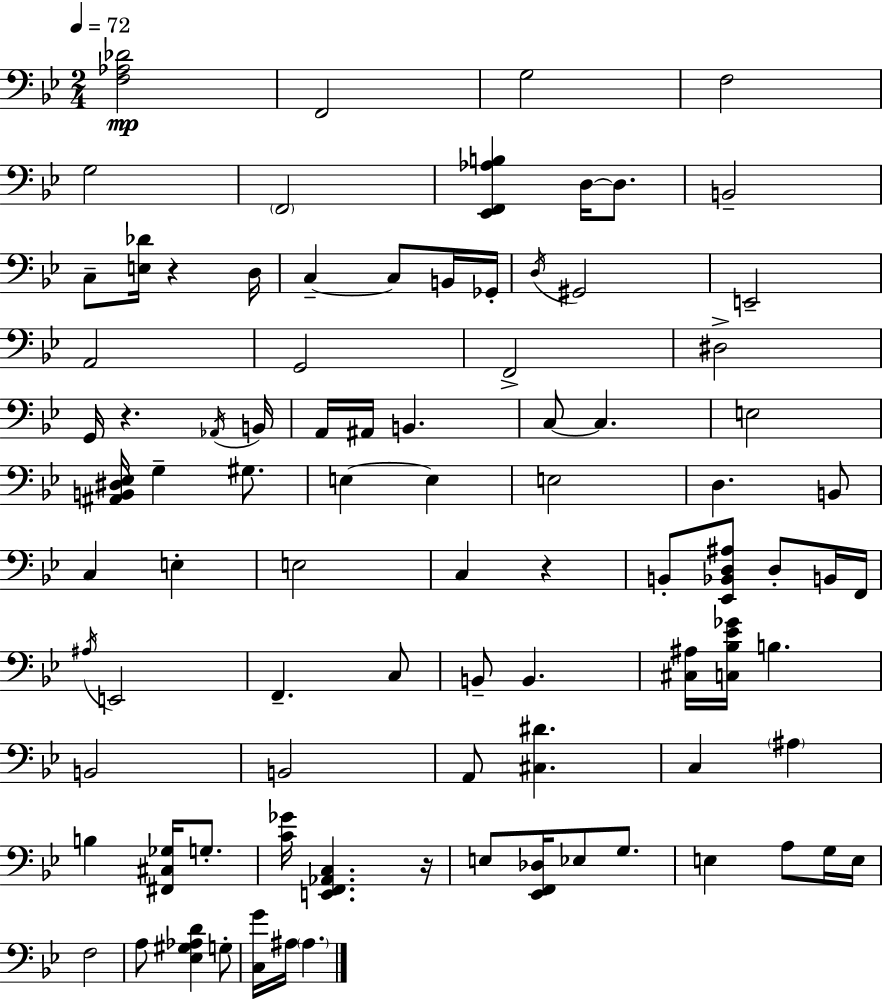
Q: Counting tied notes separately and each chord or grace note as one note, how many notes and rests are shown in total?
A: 89